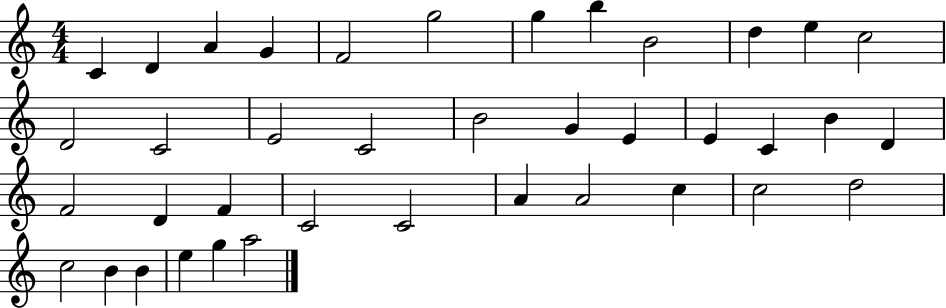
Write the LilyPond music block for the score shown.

{
  \clef treble
  \numericTimeSignature
  \time 4/4
  \key c \major
  c'4 d'4 a'4 g'4 | f'2 g''2 | g''4 b''4 b'2 | d''4 e''4 c''2 | \break d'2 c'2 | e'2 c'2 | b'2 g'4 e'4 | e'4 c'4 b'4 d'4 | \break f'2 d'4 f'4 | c'2 c'2 | a'4 a'2 c''4 | c''2 d''2 | \break c''2 b'4 b'4 | e''4 g''4 a''2 | \bar "|."
}